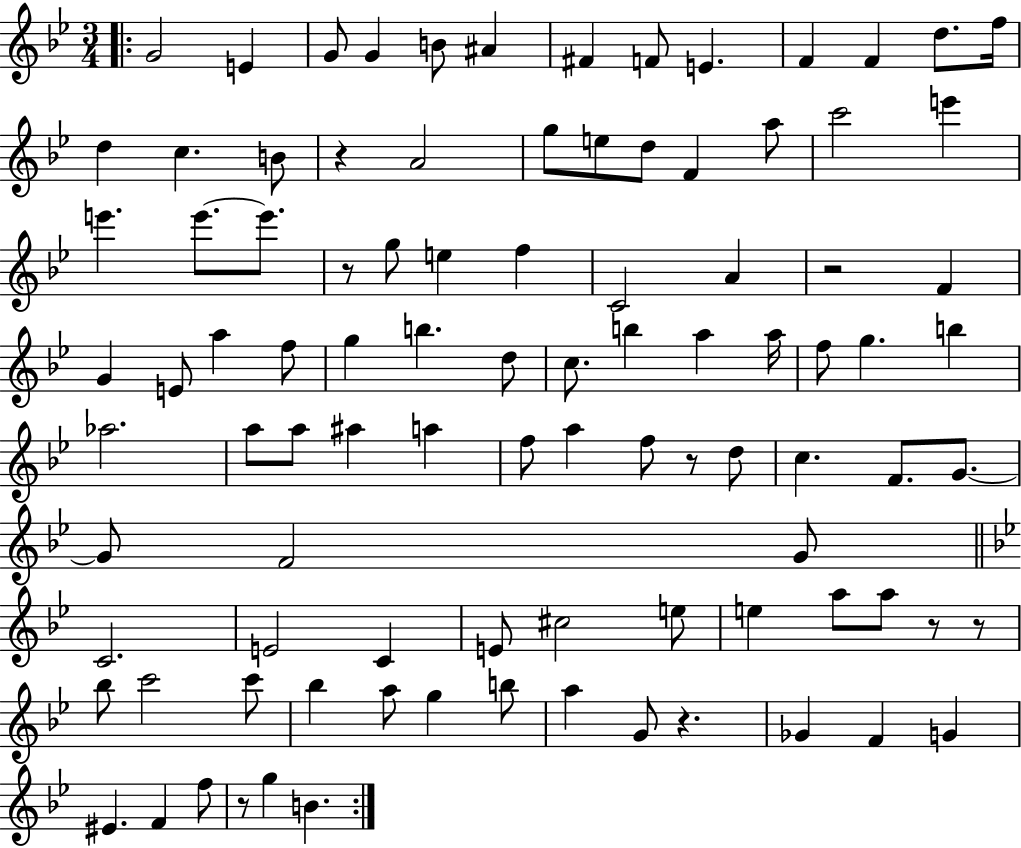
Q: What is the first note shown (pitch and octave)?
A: G4